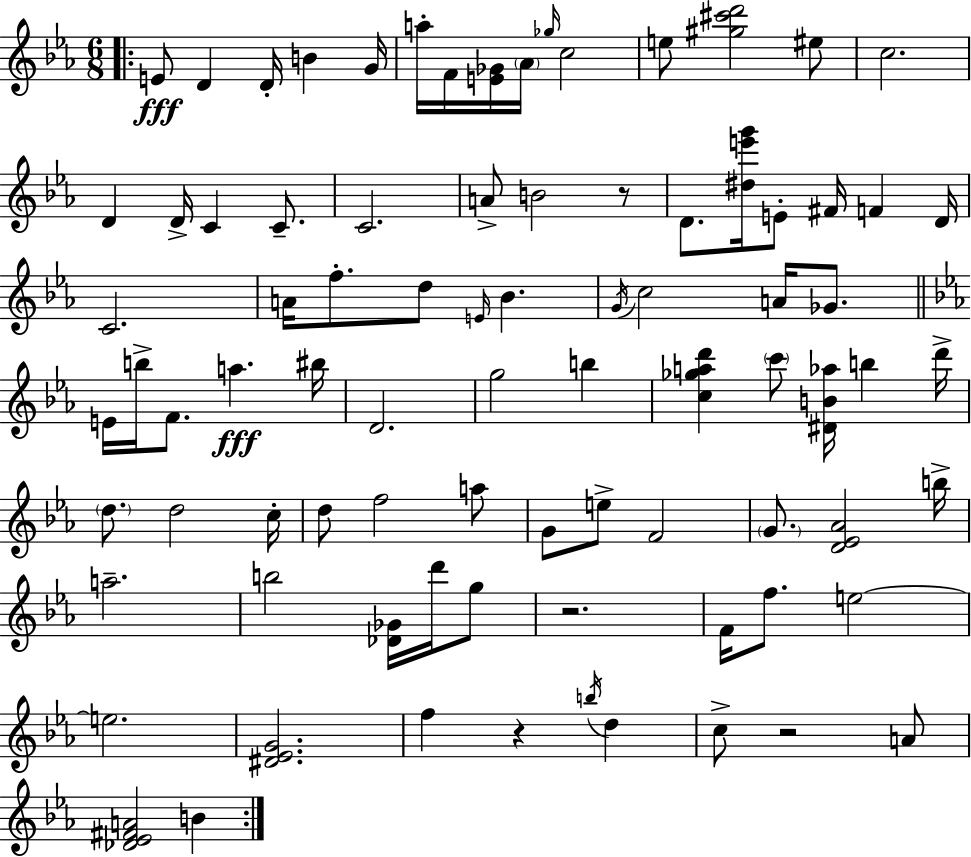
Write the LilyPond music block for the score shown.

{
  \clef treble
  \numericTimeSignature
  \time 6/8
  \key c \minor
  \repeat volta 2 { \bar ".|:" e'8\fff d'4 d'16-. b'4 g'16 | a''16-. f'16 <e' ges'>16 \parenthesize aes'16 \grace { ges''16 } c''2 | e''8 <gis'' cis''' d'''>2 eis''8 | c''2. | \break d'4 d'16-> c'4 c'8.-- | c'2. | a'8-> b'2 r8 | d'8. <dis'' e''' g'''>16 e'8-. fis'16 f'4 d'16 | \break c'2. | a'16 f''8.-. d''8 \grace { e'16 } bes'4. | \acciaccatura { g'16 } c''2 a'16 ges'8. | \bar "||" \break \key ees \major e'16 b''16-> f'8. a''4.\fff bis''16 | d'2. | g''2 b''4 | <c'' ges'' a'' d'''>4 \parenthesize c'''8 <dis' b' aes''>16 b''4 d'''16-> | \break \parenthesize d''8. d''2 c''16-. | d''8 f''2 a''8 | g'8 e''8-> f'2 | \parenthesize g'8. <d' ees' aes'>2 b''16-> | \break a''2.-- | b''2 <des' ges'>16 d'''16 g''8 | r2. | f'16 f''8. e''2~ | \break e''2. | <dis' ees' g'>2. | f''4 r4 \acciaccatura { b''16 } d''4 | c''8-> r2 a'8 | \break <des' ees' fis' a'>2 b'4 | }
}